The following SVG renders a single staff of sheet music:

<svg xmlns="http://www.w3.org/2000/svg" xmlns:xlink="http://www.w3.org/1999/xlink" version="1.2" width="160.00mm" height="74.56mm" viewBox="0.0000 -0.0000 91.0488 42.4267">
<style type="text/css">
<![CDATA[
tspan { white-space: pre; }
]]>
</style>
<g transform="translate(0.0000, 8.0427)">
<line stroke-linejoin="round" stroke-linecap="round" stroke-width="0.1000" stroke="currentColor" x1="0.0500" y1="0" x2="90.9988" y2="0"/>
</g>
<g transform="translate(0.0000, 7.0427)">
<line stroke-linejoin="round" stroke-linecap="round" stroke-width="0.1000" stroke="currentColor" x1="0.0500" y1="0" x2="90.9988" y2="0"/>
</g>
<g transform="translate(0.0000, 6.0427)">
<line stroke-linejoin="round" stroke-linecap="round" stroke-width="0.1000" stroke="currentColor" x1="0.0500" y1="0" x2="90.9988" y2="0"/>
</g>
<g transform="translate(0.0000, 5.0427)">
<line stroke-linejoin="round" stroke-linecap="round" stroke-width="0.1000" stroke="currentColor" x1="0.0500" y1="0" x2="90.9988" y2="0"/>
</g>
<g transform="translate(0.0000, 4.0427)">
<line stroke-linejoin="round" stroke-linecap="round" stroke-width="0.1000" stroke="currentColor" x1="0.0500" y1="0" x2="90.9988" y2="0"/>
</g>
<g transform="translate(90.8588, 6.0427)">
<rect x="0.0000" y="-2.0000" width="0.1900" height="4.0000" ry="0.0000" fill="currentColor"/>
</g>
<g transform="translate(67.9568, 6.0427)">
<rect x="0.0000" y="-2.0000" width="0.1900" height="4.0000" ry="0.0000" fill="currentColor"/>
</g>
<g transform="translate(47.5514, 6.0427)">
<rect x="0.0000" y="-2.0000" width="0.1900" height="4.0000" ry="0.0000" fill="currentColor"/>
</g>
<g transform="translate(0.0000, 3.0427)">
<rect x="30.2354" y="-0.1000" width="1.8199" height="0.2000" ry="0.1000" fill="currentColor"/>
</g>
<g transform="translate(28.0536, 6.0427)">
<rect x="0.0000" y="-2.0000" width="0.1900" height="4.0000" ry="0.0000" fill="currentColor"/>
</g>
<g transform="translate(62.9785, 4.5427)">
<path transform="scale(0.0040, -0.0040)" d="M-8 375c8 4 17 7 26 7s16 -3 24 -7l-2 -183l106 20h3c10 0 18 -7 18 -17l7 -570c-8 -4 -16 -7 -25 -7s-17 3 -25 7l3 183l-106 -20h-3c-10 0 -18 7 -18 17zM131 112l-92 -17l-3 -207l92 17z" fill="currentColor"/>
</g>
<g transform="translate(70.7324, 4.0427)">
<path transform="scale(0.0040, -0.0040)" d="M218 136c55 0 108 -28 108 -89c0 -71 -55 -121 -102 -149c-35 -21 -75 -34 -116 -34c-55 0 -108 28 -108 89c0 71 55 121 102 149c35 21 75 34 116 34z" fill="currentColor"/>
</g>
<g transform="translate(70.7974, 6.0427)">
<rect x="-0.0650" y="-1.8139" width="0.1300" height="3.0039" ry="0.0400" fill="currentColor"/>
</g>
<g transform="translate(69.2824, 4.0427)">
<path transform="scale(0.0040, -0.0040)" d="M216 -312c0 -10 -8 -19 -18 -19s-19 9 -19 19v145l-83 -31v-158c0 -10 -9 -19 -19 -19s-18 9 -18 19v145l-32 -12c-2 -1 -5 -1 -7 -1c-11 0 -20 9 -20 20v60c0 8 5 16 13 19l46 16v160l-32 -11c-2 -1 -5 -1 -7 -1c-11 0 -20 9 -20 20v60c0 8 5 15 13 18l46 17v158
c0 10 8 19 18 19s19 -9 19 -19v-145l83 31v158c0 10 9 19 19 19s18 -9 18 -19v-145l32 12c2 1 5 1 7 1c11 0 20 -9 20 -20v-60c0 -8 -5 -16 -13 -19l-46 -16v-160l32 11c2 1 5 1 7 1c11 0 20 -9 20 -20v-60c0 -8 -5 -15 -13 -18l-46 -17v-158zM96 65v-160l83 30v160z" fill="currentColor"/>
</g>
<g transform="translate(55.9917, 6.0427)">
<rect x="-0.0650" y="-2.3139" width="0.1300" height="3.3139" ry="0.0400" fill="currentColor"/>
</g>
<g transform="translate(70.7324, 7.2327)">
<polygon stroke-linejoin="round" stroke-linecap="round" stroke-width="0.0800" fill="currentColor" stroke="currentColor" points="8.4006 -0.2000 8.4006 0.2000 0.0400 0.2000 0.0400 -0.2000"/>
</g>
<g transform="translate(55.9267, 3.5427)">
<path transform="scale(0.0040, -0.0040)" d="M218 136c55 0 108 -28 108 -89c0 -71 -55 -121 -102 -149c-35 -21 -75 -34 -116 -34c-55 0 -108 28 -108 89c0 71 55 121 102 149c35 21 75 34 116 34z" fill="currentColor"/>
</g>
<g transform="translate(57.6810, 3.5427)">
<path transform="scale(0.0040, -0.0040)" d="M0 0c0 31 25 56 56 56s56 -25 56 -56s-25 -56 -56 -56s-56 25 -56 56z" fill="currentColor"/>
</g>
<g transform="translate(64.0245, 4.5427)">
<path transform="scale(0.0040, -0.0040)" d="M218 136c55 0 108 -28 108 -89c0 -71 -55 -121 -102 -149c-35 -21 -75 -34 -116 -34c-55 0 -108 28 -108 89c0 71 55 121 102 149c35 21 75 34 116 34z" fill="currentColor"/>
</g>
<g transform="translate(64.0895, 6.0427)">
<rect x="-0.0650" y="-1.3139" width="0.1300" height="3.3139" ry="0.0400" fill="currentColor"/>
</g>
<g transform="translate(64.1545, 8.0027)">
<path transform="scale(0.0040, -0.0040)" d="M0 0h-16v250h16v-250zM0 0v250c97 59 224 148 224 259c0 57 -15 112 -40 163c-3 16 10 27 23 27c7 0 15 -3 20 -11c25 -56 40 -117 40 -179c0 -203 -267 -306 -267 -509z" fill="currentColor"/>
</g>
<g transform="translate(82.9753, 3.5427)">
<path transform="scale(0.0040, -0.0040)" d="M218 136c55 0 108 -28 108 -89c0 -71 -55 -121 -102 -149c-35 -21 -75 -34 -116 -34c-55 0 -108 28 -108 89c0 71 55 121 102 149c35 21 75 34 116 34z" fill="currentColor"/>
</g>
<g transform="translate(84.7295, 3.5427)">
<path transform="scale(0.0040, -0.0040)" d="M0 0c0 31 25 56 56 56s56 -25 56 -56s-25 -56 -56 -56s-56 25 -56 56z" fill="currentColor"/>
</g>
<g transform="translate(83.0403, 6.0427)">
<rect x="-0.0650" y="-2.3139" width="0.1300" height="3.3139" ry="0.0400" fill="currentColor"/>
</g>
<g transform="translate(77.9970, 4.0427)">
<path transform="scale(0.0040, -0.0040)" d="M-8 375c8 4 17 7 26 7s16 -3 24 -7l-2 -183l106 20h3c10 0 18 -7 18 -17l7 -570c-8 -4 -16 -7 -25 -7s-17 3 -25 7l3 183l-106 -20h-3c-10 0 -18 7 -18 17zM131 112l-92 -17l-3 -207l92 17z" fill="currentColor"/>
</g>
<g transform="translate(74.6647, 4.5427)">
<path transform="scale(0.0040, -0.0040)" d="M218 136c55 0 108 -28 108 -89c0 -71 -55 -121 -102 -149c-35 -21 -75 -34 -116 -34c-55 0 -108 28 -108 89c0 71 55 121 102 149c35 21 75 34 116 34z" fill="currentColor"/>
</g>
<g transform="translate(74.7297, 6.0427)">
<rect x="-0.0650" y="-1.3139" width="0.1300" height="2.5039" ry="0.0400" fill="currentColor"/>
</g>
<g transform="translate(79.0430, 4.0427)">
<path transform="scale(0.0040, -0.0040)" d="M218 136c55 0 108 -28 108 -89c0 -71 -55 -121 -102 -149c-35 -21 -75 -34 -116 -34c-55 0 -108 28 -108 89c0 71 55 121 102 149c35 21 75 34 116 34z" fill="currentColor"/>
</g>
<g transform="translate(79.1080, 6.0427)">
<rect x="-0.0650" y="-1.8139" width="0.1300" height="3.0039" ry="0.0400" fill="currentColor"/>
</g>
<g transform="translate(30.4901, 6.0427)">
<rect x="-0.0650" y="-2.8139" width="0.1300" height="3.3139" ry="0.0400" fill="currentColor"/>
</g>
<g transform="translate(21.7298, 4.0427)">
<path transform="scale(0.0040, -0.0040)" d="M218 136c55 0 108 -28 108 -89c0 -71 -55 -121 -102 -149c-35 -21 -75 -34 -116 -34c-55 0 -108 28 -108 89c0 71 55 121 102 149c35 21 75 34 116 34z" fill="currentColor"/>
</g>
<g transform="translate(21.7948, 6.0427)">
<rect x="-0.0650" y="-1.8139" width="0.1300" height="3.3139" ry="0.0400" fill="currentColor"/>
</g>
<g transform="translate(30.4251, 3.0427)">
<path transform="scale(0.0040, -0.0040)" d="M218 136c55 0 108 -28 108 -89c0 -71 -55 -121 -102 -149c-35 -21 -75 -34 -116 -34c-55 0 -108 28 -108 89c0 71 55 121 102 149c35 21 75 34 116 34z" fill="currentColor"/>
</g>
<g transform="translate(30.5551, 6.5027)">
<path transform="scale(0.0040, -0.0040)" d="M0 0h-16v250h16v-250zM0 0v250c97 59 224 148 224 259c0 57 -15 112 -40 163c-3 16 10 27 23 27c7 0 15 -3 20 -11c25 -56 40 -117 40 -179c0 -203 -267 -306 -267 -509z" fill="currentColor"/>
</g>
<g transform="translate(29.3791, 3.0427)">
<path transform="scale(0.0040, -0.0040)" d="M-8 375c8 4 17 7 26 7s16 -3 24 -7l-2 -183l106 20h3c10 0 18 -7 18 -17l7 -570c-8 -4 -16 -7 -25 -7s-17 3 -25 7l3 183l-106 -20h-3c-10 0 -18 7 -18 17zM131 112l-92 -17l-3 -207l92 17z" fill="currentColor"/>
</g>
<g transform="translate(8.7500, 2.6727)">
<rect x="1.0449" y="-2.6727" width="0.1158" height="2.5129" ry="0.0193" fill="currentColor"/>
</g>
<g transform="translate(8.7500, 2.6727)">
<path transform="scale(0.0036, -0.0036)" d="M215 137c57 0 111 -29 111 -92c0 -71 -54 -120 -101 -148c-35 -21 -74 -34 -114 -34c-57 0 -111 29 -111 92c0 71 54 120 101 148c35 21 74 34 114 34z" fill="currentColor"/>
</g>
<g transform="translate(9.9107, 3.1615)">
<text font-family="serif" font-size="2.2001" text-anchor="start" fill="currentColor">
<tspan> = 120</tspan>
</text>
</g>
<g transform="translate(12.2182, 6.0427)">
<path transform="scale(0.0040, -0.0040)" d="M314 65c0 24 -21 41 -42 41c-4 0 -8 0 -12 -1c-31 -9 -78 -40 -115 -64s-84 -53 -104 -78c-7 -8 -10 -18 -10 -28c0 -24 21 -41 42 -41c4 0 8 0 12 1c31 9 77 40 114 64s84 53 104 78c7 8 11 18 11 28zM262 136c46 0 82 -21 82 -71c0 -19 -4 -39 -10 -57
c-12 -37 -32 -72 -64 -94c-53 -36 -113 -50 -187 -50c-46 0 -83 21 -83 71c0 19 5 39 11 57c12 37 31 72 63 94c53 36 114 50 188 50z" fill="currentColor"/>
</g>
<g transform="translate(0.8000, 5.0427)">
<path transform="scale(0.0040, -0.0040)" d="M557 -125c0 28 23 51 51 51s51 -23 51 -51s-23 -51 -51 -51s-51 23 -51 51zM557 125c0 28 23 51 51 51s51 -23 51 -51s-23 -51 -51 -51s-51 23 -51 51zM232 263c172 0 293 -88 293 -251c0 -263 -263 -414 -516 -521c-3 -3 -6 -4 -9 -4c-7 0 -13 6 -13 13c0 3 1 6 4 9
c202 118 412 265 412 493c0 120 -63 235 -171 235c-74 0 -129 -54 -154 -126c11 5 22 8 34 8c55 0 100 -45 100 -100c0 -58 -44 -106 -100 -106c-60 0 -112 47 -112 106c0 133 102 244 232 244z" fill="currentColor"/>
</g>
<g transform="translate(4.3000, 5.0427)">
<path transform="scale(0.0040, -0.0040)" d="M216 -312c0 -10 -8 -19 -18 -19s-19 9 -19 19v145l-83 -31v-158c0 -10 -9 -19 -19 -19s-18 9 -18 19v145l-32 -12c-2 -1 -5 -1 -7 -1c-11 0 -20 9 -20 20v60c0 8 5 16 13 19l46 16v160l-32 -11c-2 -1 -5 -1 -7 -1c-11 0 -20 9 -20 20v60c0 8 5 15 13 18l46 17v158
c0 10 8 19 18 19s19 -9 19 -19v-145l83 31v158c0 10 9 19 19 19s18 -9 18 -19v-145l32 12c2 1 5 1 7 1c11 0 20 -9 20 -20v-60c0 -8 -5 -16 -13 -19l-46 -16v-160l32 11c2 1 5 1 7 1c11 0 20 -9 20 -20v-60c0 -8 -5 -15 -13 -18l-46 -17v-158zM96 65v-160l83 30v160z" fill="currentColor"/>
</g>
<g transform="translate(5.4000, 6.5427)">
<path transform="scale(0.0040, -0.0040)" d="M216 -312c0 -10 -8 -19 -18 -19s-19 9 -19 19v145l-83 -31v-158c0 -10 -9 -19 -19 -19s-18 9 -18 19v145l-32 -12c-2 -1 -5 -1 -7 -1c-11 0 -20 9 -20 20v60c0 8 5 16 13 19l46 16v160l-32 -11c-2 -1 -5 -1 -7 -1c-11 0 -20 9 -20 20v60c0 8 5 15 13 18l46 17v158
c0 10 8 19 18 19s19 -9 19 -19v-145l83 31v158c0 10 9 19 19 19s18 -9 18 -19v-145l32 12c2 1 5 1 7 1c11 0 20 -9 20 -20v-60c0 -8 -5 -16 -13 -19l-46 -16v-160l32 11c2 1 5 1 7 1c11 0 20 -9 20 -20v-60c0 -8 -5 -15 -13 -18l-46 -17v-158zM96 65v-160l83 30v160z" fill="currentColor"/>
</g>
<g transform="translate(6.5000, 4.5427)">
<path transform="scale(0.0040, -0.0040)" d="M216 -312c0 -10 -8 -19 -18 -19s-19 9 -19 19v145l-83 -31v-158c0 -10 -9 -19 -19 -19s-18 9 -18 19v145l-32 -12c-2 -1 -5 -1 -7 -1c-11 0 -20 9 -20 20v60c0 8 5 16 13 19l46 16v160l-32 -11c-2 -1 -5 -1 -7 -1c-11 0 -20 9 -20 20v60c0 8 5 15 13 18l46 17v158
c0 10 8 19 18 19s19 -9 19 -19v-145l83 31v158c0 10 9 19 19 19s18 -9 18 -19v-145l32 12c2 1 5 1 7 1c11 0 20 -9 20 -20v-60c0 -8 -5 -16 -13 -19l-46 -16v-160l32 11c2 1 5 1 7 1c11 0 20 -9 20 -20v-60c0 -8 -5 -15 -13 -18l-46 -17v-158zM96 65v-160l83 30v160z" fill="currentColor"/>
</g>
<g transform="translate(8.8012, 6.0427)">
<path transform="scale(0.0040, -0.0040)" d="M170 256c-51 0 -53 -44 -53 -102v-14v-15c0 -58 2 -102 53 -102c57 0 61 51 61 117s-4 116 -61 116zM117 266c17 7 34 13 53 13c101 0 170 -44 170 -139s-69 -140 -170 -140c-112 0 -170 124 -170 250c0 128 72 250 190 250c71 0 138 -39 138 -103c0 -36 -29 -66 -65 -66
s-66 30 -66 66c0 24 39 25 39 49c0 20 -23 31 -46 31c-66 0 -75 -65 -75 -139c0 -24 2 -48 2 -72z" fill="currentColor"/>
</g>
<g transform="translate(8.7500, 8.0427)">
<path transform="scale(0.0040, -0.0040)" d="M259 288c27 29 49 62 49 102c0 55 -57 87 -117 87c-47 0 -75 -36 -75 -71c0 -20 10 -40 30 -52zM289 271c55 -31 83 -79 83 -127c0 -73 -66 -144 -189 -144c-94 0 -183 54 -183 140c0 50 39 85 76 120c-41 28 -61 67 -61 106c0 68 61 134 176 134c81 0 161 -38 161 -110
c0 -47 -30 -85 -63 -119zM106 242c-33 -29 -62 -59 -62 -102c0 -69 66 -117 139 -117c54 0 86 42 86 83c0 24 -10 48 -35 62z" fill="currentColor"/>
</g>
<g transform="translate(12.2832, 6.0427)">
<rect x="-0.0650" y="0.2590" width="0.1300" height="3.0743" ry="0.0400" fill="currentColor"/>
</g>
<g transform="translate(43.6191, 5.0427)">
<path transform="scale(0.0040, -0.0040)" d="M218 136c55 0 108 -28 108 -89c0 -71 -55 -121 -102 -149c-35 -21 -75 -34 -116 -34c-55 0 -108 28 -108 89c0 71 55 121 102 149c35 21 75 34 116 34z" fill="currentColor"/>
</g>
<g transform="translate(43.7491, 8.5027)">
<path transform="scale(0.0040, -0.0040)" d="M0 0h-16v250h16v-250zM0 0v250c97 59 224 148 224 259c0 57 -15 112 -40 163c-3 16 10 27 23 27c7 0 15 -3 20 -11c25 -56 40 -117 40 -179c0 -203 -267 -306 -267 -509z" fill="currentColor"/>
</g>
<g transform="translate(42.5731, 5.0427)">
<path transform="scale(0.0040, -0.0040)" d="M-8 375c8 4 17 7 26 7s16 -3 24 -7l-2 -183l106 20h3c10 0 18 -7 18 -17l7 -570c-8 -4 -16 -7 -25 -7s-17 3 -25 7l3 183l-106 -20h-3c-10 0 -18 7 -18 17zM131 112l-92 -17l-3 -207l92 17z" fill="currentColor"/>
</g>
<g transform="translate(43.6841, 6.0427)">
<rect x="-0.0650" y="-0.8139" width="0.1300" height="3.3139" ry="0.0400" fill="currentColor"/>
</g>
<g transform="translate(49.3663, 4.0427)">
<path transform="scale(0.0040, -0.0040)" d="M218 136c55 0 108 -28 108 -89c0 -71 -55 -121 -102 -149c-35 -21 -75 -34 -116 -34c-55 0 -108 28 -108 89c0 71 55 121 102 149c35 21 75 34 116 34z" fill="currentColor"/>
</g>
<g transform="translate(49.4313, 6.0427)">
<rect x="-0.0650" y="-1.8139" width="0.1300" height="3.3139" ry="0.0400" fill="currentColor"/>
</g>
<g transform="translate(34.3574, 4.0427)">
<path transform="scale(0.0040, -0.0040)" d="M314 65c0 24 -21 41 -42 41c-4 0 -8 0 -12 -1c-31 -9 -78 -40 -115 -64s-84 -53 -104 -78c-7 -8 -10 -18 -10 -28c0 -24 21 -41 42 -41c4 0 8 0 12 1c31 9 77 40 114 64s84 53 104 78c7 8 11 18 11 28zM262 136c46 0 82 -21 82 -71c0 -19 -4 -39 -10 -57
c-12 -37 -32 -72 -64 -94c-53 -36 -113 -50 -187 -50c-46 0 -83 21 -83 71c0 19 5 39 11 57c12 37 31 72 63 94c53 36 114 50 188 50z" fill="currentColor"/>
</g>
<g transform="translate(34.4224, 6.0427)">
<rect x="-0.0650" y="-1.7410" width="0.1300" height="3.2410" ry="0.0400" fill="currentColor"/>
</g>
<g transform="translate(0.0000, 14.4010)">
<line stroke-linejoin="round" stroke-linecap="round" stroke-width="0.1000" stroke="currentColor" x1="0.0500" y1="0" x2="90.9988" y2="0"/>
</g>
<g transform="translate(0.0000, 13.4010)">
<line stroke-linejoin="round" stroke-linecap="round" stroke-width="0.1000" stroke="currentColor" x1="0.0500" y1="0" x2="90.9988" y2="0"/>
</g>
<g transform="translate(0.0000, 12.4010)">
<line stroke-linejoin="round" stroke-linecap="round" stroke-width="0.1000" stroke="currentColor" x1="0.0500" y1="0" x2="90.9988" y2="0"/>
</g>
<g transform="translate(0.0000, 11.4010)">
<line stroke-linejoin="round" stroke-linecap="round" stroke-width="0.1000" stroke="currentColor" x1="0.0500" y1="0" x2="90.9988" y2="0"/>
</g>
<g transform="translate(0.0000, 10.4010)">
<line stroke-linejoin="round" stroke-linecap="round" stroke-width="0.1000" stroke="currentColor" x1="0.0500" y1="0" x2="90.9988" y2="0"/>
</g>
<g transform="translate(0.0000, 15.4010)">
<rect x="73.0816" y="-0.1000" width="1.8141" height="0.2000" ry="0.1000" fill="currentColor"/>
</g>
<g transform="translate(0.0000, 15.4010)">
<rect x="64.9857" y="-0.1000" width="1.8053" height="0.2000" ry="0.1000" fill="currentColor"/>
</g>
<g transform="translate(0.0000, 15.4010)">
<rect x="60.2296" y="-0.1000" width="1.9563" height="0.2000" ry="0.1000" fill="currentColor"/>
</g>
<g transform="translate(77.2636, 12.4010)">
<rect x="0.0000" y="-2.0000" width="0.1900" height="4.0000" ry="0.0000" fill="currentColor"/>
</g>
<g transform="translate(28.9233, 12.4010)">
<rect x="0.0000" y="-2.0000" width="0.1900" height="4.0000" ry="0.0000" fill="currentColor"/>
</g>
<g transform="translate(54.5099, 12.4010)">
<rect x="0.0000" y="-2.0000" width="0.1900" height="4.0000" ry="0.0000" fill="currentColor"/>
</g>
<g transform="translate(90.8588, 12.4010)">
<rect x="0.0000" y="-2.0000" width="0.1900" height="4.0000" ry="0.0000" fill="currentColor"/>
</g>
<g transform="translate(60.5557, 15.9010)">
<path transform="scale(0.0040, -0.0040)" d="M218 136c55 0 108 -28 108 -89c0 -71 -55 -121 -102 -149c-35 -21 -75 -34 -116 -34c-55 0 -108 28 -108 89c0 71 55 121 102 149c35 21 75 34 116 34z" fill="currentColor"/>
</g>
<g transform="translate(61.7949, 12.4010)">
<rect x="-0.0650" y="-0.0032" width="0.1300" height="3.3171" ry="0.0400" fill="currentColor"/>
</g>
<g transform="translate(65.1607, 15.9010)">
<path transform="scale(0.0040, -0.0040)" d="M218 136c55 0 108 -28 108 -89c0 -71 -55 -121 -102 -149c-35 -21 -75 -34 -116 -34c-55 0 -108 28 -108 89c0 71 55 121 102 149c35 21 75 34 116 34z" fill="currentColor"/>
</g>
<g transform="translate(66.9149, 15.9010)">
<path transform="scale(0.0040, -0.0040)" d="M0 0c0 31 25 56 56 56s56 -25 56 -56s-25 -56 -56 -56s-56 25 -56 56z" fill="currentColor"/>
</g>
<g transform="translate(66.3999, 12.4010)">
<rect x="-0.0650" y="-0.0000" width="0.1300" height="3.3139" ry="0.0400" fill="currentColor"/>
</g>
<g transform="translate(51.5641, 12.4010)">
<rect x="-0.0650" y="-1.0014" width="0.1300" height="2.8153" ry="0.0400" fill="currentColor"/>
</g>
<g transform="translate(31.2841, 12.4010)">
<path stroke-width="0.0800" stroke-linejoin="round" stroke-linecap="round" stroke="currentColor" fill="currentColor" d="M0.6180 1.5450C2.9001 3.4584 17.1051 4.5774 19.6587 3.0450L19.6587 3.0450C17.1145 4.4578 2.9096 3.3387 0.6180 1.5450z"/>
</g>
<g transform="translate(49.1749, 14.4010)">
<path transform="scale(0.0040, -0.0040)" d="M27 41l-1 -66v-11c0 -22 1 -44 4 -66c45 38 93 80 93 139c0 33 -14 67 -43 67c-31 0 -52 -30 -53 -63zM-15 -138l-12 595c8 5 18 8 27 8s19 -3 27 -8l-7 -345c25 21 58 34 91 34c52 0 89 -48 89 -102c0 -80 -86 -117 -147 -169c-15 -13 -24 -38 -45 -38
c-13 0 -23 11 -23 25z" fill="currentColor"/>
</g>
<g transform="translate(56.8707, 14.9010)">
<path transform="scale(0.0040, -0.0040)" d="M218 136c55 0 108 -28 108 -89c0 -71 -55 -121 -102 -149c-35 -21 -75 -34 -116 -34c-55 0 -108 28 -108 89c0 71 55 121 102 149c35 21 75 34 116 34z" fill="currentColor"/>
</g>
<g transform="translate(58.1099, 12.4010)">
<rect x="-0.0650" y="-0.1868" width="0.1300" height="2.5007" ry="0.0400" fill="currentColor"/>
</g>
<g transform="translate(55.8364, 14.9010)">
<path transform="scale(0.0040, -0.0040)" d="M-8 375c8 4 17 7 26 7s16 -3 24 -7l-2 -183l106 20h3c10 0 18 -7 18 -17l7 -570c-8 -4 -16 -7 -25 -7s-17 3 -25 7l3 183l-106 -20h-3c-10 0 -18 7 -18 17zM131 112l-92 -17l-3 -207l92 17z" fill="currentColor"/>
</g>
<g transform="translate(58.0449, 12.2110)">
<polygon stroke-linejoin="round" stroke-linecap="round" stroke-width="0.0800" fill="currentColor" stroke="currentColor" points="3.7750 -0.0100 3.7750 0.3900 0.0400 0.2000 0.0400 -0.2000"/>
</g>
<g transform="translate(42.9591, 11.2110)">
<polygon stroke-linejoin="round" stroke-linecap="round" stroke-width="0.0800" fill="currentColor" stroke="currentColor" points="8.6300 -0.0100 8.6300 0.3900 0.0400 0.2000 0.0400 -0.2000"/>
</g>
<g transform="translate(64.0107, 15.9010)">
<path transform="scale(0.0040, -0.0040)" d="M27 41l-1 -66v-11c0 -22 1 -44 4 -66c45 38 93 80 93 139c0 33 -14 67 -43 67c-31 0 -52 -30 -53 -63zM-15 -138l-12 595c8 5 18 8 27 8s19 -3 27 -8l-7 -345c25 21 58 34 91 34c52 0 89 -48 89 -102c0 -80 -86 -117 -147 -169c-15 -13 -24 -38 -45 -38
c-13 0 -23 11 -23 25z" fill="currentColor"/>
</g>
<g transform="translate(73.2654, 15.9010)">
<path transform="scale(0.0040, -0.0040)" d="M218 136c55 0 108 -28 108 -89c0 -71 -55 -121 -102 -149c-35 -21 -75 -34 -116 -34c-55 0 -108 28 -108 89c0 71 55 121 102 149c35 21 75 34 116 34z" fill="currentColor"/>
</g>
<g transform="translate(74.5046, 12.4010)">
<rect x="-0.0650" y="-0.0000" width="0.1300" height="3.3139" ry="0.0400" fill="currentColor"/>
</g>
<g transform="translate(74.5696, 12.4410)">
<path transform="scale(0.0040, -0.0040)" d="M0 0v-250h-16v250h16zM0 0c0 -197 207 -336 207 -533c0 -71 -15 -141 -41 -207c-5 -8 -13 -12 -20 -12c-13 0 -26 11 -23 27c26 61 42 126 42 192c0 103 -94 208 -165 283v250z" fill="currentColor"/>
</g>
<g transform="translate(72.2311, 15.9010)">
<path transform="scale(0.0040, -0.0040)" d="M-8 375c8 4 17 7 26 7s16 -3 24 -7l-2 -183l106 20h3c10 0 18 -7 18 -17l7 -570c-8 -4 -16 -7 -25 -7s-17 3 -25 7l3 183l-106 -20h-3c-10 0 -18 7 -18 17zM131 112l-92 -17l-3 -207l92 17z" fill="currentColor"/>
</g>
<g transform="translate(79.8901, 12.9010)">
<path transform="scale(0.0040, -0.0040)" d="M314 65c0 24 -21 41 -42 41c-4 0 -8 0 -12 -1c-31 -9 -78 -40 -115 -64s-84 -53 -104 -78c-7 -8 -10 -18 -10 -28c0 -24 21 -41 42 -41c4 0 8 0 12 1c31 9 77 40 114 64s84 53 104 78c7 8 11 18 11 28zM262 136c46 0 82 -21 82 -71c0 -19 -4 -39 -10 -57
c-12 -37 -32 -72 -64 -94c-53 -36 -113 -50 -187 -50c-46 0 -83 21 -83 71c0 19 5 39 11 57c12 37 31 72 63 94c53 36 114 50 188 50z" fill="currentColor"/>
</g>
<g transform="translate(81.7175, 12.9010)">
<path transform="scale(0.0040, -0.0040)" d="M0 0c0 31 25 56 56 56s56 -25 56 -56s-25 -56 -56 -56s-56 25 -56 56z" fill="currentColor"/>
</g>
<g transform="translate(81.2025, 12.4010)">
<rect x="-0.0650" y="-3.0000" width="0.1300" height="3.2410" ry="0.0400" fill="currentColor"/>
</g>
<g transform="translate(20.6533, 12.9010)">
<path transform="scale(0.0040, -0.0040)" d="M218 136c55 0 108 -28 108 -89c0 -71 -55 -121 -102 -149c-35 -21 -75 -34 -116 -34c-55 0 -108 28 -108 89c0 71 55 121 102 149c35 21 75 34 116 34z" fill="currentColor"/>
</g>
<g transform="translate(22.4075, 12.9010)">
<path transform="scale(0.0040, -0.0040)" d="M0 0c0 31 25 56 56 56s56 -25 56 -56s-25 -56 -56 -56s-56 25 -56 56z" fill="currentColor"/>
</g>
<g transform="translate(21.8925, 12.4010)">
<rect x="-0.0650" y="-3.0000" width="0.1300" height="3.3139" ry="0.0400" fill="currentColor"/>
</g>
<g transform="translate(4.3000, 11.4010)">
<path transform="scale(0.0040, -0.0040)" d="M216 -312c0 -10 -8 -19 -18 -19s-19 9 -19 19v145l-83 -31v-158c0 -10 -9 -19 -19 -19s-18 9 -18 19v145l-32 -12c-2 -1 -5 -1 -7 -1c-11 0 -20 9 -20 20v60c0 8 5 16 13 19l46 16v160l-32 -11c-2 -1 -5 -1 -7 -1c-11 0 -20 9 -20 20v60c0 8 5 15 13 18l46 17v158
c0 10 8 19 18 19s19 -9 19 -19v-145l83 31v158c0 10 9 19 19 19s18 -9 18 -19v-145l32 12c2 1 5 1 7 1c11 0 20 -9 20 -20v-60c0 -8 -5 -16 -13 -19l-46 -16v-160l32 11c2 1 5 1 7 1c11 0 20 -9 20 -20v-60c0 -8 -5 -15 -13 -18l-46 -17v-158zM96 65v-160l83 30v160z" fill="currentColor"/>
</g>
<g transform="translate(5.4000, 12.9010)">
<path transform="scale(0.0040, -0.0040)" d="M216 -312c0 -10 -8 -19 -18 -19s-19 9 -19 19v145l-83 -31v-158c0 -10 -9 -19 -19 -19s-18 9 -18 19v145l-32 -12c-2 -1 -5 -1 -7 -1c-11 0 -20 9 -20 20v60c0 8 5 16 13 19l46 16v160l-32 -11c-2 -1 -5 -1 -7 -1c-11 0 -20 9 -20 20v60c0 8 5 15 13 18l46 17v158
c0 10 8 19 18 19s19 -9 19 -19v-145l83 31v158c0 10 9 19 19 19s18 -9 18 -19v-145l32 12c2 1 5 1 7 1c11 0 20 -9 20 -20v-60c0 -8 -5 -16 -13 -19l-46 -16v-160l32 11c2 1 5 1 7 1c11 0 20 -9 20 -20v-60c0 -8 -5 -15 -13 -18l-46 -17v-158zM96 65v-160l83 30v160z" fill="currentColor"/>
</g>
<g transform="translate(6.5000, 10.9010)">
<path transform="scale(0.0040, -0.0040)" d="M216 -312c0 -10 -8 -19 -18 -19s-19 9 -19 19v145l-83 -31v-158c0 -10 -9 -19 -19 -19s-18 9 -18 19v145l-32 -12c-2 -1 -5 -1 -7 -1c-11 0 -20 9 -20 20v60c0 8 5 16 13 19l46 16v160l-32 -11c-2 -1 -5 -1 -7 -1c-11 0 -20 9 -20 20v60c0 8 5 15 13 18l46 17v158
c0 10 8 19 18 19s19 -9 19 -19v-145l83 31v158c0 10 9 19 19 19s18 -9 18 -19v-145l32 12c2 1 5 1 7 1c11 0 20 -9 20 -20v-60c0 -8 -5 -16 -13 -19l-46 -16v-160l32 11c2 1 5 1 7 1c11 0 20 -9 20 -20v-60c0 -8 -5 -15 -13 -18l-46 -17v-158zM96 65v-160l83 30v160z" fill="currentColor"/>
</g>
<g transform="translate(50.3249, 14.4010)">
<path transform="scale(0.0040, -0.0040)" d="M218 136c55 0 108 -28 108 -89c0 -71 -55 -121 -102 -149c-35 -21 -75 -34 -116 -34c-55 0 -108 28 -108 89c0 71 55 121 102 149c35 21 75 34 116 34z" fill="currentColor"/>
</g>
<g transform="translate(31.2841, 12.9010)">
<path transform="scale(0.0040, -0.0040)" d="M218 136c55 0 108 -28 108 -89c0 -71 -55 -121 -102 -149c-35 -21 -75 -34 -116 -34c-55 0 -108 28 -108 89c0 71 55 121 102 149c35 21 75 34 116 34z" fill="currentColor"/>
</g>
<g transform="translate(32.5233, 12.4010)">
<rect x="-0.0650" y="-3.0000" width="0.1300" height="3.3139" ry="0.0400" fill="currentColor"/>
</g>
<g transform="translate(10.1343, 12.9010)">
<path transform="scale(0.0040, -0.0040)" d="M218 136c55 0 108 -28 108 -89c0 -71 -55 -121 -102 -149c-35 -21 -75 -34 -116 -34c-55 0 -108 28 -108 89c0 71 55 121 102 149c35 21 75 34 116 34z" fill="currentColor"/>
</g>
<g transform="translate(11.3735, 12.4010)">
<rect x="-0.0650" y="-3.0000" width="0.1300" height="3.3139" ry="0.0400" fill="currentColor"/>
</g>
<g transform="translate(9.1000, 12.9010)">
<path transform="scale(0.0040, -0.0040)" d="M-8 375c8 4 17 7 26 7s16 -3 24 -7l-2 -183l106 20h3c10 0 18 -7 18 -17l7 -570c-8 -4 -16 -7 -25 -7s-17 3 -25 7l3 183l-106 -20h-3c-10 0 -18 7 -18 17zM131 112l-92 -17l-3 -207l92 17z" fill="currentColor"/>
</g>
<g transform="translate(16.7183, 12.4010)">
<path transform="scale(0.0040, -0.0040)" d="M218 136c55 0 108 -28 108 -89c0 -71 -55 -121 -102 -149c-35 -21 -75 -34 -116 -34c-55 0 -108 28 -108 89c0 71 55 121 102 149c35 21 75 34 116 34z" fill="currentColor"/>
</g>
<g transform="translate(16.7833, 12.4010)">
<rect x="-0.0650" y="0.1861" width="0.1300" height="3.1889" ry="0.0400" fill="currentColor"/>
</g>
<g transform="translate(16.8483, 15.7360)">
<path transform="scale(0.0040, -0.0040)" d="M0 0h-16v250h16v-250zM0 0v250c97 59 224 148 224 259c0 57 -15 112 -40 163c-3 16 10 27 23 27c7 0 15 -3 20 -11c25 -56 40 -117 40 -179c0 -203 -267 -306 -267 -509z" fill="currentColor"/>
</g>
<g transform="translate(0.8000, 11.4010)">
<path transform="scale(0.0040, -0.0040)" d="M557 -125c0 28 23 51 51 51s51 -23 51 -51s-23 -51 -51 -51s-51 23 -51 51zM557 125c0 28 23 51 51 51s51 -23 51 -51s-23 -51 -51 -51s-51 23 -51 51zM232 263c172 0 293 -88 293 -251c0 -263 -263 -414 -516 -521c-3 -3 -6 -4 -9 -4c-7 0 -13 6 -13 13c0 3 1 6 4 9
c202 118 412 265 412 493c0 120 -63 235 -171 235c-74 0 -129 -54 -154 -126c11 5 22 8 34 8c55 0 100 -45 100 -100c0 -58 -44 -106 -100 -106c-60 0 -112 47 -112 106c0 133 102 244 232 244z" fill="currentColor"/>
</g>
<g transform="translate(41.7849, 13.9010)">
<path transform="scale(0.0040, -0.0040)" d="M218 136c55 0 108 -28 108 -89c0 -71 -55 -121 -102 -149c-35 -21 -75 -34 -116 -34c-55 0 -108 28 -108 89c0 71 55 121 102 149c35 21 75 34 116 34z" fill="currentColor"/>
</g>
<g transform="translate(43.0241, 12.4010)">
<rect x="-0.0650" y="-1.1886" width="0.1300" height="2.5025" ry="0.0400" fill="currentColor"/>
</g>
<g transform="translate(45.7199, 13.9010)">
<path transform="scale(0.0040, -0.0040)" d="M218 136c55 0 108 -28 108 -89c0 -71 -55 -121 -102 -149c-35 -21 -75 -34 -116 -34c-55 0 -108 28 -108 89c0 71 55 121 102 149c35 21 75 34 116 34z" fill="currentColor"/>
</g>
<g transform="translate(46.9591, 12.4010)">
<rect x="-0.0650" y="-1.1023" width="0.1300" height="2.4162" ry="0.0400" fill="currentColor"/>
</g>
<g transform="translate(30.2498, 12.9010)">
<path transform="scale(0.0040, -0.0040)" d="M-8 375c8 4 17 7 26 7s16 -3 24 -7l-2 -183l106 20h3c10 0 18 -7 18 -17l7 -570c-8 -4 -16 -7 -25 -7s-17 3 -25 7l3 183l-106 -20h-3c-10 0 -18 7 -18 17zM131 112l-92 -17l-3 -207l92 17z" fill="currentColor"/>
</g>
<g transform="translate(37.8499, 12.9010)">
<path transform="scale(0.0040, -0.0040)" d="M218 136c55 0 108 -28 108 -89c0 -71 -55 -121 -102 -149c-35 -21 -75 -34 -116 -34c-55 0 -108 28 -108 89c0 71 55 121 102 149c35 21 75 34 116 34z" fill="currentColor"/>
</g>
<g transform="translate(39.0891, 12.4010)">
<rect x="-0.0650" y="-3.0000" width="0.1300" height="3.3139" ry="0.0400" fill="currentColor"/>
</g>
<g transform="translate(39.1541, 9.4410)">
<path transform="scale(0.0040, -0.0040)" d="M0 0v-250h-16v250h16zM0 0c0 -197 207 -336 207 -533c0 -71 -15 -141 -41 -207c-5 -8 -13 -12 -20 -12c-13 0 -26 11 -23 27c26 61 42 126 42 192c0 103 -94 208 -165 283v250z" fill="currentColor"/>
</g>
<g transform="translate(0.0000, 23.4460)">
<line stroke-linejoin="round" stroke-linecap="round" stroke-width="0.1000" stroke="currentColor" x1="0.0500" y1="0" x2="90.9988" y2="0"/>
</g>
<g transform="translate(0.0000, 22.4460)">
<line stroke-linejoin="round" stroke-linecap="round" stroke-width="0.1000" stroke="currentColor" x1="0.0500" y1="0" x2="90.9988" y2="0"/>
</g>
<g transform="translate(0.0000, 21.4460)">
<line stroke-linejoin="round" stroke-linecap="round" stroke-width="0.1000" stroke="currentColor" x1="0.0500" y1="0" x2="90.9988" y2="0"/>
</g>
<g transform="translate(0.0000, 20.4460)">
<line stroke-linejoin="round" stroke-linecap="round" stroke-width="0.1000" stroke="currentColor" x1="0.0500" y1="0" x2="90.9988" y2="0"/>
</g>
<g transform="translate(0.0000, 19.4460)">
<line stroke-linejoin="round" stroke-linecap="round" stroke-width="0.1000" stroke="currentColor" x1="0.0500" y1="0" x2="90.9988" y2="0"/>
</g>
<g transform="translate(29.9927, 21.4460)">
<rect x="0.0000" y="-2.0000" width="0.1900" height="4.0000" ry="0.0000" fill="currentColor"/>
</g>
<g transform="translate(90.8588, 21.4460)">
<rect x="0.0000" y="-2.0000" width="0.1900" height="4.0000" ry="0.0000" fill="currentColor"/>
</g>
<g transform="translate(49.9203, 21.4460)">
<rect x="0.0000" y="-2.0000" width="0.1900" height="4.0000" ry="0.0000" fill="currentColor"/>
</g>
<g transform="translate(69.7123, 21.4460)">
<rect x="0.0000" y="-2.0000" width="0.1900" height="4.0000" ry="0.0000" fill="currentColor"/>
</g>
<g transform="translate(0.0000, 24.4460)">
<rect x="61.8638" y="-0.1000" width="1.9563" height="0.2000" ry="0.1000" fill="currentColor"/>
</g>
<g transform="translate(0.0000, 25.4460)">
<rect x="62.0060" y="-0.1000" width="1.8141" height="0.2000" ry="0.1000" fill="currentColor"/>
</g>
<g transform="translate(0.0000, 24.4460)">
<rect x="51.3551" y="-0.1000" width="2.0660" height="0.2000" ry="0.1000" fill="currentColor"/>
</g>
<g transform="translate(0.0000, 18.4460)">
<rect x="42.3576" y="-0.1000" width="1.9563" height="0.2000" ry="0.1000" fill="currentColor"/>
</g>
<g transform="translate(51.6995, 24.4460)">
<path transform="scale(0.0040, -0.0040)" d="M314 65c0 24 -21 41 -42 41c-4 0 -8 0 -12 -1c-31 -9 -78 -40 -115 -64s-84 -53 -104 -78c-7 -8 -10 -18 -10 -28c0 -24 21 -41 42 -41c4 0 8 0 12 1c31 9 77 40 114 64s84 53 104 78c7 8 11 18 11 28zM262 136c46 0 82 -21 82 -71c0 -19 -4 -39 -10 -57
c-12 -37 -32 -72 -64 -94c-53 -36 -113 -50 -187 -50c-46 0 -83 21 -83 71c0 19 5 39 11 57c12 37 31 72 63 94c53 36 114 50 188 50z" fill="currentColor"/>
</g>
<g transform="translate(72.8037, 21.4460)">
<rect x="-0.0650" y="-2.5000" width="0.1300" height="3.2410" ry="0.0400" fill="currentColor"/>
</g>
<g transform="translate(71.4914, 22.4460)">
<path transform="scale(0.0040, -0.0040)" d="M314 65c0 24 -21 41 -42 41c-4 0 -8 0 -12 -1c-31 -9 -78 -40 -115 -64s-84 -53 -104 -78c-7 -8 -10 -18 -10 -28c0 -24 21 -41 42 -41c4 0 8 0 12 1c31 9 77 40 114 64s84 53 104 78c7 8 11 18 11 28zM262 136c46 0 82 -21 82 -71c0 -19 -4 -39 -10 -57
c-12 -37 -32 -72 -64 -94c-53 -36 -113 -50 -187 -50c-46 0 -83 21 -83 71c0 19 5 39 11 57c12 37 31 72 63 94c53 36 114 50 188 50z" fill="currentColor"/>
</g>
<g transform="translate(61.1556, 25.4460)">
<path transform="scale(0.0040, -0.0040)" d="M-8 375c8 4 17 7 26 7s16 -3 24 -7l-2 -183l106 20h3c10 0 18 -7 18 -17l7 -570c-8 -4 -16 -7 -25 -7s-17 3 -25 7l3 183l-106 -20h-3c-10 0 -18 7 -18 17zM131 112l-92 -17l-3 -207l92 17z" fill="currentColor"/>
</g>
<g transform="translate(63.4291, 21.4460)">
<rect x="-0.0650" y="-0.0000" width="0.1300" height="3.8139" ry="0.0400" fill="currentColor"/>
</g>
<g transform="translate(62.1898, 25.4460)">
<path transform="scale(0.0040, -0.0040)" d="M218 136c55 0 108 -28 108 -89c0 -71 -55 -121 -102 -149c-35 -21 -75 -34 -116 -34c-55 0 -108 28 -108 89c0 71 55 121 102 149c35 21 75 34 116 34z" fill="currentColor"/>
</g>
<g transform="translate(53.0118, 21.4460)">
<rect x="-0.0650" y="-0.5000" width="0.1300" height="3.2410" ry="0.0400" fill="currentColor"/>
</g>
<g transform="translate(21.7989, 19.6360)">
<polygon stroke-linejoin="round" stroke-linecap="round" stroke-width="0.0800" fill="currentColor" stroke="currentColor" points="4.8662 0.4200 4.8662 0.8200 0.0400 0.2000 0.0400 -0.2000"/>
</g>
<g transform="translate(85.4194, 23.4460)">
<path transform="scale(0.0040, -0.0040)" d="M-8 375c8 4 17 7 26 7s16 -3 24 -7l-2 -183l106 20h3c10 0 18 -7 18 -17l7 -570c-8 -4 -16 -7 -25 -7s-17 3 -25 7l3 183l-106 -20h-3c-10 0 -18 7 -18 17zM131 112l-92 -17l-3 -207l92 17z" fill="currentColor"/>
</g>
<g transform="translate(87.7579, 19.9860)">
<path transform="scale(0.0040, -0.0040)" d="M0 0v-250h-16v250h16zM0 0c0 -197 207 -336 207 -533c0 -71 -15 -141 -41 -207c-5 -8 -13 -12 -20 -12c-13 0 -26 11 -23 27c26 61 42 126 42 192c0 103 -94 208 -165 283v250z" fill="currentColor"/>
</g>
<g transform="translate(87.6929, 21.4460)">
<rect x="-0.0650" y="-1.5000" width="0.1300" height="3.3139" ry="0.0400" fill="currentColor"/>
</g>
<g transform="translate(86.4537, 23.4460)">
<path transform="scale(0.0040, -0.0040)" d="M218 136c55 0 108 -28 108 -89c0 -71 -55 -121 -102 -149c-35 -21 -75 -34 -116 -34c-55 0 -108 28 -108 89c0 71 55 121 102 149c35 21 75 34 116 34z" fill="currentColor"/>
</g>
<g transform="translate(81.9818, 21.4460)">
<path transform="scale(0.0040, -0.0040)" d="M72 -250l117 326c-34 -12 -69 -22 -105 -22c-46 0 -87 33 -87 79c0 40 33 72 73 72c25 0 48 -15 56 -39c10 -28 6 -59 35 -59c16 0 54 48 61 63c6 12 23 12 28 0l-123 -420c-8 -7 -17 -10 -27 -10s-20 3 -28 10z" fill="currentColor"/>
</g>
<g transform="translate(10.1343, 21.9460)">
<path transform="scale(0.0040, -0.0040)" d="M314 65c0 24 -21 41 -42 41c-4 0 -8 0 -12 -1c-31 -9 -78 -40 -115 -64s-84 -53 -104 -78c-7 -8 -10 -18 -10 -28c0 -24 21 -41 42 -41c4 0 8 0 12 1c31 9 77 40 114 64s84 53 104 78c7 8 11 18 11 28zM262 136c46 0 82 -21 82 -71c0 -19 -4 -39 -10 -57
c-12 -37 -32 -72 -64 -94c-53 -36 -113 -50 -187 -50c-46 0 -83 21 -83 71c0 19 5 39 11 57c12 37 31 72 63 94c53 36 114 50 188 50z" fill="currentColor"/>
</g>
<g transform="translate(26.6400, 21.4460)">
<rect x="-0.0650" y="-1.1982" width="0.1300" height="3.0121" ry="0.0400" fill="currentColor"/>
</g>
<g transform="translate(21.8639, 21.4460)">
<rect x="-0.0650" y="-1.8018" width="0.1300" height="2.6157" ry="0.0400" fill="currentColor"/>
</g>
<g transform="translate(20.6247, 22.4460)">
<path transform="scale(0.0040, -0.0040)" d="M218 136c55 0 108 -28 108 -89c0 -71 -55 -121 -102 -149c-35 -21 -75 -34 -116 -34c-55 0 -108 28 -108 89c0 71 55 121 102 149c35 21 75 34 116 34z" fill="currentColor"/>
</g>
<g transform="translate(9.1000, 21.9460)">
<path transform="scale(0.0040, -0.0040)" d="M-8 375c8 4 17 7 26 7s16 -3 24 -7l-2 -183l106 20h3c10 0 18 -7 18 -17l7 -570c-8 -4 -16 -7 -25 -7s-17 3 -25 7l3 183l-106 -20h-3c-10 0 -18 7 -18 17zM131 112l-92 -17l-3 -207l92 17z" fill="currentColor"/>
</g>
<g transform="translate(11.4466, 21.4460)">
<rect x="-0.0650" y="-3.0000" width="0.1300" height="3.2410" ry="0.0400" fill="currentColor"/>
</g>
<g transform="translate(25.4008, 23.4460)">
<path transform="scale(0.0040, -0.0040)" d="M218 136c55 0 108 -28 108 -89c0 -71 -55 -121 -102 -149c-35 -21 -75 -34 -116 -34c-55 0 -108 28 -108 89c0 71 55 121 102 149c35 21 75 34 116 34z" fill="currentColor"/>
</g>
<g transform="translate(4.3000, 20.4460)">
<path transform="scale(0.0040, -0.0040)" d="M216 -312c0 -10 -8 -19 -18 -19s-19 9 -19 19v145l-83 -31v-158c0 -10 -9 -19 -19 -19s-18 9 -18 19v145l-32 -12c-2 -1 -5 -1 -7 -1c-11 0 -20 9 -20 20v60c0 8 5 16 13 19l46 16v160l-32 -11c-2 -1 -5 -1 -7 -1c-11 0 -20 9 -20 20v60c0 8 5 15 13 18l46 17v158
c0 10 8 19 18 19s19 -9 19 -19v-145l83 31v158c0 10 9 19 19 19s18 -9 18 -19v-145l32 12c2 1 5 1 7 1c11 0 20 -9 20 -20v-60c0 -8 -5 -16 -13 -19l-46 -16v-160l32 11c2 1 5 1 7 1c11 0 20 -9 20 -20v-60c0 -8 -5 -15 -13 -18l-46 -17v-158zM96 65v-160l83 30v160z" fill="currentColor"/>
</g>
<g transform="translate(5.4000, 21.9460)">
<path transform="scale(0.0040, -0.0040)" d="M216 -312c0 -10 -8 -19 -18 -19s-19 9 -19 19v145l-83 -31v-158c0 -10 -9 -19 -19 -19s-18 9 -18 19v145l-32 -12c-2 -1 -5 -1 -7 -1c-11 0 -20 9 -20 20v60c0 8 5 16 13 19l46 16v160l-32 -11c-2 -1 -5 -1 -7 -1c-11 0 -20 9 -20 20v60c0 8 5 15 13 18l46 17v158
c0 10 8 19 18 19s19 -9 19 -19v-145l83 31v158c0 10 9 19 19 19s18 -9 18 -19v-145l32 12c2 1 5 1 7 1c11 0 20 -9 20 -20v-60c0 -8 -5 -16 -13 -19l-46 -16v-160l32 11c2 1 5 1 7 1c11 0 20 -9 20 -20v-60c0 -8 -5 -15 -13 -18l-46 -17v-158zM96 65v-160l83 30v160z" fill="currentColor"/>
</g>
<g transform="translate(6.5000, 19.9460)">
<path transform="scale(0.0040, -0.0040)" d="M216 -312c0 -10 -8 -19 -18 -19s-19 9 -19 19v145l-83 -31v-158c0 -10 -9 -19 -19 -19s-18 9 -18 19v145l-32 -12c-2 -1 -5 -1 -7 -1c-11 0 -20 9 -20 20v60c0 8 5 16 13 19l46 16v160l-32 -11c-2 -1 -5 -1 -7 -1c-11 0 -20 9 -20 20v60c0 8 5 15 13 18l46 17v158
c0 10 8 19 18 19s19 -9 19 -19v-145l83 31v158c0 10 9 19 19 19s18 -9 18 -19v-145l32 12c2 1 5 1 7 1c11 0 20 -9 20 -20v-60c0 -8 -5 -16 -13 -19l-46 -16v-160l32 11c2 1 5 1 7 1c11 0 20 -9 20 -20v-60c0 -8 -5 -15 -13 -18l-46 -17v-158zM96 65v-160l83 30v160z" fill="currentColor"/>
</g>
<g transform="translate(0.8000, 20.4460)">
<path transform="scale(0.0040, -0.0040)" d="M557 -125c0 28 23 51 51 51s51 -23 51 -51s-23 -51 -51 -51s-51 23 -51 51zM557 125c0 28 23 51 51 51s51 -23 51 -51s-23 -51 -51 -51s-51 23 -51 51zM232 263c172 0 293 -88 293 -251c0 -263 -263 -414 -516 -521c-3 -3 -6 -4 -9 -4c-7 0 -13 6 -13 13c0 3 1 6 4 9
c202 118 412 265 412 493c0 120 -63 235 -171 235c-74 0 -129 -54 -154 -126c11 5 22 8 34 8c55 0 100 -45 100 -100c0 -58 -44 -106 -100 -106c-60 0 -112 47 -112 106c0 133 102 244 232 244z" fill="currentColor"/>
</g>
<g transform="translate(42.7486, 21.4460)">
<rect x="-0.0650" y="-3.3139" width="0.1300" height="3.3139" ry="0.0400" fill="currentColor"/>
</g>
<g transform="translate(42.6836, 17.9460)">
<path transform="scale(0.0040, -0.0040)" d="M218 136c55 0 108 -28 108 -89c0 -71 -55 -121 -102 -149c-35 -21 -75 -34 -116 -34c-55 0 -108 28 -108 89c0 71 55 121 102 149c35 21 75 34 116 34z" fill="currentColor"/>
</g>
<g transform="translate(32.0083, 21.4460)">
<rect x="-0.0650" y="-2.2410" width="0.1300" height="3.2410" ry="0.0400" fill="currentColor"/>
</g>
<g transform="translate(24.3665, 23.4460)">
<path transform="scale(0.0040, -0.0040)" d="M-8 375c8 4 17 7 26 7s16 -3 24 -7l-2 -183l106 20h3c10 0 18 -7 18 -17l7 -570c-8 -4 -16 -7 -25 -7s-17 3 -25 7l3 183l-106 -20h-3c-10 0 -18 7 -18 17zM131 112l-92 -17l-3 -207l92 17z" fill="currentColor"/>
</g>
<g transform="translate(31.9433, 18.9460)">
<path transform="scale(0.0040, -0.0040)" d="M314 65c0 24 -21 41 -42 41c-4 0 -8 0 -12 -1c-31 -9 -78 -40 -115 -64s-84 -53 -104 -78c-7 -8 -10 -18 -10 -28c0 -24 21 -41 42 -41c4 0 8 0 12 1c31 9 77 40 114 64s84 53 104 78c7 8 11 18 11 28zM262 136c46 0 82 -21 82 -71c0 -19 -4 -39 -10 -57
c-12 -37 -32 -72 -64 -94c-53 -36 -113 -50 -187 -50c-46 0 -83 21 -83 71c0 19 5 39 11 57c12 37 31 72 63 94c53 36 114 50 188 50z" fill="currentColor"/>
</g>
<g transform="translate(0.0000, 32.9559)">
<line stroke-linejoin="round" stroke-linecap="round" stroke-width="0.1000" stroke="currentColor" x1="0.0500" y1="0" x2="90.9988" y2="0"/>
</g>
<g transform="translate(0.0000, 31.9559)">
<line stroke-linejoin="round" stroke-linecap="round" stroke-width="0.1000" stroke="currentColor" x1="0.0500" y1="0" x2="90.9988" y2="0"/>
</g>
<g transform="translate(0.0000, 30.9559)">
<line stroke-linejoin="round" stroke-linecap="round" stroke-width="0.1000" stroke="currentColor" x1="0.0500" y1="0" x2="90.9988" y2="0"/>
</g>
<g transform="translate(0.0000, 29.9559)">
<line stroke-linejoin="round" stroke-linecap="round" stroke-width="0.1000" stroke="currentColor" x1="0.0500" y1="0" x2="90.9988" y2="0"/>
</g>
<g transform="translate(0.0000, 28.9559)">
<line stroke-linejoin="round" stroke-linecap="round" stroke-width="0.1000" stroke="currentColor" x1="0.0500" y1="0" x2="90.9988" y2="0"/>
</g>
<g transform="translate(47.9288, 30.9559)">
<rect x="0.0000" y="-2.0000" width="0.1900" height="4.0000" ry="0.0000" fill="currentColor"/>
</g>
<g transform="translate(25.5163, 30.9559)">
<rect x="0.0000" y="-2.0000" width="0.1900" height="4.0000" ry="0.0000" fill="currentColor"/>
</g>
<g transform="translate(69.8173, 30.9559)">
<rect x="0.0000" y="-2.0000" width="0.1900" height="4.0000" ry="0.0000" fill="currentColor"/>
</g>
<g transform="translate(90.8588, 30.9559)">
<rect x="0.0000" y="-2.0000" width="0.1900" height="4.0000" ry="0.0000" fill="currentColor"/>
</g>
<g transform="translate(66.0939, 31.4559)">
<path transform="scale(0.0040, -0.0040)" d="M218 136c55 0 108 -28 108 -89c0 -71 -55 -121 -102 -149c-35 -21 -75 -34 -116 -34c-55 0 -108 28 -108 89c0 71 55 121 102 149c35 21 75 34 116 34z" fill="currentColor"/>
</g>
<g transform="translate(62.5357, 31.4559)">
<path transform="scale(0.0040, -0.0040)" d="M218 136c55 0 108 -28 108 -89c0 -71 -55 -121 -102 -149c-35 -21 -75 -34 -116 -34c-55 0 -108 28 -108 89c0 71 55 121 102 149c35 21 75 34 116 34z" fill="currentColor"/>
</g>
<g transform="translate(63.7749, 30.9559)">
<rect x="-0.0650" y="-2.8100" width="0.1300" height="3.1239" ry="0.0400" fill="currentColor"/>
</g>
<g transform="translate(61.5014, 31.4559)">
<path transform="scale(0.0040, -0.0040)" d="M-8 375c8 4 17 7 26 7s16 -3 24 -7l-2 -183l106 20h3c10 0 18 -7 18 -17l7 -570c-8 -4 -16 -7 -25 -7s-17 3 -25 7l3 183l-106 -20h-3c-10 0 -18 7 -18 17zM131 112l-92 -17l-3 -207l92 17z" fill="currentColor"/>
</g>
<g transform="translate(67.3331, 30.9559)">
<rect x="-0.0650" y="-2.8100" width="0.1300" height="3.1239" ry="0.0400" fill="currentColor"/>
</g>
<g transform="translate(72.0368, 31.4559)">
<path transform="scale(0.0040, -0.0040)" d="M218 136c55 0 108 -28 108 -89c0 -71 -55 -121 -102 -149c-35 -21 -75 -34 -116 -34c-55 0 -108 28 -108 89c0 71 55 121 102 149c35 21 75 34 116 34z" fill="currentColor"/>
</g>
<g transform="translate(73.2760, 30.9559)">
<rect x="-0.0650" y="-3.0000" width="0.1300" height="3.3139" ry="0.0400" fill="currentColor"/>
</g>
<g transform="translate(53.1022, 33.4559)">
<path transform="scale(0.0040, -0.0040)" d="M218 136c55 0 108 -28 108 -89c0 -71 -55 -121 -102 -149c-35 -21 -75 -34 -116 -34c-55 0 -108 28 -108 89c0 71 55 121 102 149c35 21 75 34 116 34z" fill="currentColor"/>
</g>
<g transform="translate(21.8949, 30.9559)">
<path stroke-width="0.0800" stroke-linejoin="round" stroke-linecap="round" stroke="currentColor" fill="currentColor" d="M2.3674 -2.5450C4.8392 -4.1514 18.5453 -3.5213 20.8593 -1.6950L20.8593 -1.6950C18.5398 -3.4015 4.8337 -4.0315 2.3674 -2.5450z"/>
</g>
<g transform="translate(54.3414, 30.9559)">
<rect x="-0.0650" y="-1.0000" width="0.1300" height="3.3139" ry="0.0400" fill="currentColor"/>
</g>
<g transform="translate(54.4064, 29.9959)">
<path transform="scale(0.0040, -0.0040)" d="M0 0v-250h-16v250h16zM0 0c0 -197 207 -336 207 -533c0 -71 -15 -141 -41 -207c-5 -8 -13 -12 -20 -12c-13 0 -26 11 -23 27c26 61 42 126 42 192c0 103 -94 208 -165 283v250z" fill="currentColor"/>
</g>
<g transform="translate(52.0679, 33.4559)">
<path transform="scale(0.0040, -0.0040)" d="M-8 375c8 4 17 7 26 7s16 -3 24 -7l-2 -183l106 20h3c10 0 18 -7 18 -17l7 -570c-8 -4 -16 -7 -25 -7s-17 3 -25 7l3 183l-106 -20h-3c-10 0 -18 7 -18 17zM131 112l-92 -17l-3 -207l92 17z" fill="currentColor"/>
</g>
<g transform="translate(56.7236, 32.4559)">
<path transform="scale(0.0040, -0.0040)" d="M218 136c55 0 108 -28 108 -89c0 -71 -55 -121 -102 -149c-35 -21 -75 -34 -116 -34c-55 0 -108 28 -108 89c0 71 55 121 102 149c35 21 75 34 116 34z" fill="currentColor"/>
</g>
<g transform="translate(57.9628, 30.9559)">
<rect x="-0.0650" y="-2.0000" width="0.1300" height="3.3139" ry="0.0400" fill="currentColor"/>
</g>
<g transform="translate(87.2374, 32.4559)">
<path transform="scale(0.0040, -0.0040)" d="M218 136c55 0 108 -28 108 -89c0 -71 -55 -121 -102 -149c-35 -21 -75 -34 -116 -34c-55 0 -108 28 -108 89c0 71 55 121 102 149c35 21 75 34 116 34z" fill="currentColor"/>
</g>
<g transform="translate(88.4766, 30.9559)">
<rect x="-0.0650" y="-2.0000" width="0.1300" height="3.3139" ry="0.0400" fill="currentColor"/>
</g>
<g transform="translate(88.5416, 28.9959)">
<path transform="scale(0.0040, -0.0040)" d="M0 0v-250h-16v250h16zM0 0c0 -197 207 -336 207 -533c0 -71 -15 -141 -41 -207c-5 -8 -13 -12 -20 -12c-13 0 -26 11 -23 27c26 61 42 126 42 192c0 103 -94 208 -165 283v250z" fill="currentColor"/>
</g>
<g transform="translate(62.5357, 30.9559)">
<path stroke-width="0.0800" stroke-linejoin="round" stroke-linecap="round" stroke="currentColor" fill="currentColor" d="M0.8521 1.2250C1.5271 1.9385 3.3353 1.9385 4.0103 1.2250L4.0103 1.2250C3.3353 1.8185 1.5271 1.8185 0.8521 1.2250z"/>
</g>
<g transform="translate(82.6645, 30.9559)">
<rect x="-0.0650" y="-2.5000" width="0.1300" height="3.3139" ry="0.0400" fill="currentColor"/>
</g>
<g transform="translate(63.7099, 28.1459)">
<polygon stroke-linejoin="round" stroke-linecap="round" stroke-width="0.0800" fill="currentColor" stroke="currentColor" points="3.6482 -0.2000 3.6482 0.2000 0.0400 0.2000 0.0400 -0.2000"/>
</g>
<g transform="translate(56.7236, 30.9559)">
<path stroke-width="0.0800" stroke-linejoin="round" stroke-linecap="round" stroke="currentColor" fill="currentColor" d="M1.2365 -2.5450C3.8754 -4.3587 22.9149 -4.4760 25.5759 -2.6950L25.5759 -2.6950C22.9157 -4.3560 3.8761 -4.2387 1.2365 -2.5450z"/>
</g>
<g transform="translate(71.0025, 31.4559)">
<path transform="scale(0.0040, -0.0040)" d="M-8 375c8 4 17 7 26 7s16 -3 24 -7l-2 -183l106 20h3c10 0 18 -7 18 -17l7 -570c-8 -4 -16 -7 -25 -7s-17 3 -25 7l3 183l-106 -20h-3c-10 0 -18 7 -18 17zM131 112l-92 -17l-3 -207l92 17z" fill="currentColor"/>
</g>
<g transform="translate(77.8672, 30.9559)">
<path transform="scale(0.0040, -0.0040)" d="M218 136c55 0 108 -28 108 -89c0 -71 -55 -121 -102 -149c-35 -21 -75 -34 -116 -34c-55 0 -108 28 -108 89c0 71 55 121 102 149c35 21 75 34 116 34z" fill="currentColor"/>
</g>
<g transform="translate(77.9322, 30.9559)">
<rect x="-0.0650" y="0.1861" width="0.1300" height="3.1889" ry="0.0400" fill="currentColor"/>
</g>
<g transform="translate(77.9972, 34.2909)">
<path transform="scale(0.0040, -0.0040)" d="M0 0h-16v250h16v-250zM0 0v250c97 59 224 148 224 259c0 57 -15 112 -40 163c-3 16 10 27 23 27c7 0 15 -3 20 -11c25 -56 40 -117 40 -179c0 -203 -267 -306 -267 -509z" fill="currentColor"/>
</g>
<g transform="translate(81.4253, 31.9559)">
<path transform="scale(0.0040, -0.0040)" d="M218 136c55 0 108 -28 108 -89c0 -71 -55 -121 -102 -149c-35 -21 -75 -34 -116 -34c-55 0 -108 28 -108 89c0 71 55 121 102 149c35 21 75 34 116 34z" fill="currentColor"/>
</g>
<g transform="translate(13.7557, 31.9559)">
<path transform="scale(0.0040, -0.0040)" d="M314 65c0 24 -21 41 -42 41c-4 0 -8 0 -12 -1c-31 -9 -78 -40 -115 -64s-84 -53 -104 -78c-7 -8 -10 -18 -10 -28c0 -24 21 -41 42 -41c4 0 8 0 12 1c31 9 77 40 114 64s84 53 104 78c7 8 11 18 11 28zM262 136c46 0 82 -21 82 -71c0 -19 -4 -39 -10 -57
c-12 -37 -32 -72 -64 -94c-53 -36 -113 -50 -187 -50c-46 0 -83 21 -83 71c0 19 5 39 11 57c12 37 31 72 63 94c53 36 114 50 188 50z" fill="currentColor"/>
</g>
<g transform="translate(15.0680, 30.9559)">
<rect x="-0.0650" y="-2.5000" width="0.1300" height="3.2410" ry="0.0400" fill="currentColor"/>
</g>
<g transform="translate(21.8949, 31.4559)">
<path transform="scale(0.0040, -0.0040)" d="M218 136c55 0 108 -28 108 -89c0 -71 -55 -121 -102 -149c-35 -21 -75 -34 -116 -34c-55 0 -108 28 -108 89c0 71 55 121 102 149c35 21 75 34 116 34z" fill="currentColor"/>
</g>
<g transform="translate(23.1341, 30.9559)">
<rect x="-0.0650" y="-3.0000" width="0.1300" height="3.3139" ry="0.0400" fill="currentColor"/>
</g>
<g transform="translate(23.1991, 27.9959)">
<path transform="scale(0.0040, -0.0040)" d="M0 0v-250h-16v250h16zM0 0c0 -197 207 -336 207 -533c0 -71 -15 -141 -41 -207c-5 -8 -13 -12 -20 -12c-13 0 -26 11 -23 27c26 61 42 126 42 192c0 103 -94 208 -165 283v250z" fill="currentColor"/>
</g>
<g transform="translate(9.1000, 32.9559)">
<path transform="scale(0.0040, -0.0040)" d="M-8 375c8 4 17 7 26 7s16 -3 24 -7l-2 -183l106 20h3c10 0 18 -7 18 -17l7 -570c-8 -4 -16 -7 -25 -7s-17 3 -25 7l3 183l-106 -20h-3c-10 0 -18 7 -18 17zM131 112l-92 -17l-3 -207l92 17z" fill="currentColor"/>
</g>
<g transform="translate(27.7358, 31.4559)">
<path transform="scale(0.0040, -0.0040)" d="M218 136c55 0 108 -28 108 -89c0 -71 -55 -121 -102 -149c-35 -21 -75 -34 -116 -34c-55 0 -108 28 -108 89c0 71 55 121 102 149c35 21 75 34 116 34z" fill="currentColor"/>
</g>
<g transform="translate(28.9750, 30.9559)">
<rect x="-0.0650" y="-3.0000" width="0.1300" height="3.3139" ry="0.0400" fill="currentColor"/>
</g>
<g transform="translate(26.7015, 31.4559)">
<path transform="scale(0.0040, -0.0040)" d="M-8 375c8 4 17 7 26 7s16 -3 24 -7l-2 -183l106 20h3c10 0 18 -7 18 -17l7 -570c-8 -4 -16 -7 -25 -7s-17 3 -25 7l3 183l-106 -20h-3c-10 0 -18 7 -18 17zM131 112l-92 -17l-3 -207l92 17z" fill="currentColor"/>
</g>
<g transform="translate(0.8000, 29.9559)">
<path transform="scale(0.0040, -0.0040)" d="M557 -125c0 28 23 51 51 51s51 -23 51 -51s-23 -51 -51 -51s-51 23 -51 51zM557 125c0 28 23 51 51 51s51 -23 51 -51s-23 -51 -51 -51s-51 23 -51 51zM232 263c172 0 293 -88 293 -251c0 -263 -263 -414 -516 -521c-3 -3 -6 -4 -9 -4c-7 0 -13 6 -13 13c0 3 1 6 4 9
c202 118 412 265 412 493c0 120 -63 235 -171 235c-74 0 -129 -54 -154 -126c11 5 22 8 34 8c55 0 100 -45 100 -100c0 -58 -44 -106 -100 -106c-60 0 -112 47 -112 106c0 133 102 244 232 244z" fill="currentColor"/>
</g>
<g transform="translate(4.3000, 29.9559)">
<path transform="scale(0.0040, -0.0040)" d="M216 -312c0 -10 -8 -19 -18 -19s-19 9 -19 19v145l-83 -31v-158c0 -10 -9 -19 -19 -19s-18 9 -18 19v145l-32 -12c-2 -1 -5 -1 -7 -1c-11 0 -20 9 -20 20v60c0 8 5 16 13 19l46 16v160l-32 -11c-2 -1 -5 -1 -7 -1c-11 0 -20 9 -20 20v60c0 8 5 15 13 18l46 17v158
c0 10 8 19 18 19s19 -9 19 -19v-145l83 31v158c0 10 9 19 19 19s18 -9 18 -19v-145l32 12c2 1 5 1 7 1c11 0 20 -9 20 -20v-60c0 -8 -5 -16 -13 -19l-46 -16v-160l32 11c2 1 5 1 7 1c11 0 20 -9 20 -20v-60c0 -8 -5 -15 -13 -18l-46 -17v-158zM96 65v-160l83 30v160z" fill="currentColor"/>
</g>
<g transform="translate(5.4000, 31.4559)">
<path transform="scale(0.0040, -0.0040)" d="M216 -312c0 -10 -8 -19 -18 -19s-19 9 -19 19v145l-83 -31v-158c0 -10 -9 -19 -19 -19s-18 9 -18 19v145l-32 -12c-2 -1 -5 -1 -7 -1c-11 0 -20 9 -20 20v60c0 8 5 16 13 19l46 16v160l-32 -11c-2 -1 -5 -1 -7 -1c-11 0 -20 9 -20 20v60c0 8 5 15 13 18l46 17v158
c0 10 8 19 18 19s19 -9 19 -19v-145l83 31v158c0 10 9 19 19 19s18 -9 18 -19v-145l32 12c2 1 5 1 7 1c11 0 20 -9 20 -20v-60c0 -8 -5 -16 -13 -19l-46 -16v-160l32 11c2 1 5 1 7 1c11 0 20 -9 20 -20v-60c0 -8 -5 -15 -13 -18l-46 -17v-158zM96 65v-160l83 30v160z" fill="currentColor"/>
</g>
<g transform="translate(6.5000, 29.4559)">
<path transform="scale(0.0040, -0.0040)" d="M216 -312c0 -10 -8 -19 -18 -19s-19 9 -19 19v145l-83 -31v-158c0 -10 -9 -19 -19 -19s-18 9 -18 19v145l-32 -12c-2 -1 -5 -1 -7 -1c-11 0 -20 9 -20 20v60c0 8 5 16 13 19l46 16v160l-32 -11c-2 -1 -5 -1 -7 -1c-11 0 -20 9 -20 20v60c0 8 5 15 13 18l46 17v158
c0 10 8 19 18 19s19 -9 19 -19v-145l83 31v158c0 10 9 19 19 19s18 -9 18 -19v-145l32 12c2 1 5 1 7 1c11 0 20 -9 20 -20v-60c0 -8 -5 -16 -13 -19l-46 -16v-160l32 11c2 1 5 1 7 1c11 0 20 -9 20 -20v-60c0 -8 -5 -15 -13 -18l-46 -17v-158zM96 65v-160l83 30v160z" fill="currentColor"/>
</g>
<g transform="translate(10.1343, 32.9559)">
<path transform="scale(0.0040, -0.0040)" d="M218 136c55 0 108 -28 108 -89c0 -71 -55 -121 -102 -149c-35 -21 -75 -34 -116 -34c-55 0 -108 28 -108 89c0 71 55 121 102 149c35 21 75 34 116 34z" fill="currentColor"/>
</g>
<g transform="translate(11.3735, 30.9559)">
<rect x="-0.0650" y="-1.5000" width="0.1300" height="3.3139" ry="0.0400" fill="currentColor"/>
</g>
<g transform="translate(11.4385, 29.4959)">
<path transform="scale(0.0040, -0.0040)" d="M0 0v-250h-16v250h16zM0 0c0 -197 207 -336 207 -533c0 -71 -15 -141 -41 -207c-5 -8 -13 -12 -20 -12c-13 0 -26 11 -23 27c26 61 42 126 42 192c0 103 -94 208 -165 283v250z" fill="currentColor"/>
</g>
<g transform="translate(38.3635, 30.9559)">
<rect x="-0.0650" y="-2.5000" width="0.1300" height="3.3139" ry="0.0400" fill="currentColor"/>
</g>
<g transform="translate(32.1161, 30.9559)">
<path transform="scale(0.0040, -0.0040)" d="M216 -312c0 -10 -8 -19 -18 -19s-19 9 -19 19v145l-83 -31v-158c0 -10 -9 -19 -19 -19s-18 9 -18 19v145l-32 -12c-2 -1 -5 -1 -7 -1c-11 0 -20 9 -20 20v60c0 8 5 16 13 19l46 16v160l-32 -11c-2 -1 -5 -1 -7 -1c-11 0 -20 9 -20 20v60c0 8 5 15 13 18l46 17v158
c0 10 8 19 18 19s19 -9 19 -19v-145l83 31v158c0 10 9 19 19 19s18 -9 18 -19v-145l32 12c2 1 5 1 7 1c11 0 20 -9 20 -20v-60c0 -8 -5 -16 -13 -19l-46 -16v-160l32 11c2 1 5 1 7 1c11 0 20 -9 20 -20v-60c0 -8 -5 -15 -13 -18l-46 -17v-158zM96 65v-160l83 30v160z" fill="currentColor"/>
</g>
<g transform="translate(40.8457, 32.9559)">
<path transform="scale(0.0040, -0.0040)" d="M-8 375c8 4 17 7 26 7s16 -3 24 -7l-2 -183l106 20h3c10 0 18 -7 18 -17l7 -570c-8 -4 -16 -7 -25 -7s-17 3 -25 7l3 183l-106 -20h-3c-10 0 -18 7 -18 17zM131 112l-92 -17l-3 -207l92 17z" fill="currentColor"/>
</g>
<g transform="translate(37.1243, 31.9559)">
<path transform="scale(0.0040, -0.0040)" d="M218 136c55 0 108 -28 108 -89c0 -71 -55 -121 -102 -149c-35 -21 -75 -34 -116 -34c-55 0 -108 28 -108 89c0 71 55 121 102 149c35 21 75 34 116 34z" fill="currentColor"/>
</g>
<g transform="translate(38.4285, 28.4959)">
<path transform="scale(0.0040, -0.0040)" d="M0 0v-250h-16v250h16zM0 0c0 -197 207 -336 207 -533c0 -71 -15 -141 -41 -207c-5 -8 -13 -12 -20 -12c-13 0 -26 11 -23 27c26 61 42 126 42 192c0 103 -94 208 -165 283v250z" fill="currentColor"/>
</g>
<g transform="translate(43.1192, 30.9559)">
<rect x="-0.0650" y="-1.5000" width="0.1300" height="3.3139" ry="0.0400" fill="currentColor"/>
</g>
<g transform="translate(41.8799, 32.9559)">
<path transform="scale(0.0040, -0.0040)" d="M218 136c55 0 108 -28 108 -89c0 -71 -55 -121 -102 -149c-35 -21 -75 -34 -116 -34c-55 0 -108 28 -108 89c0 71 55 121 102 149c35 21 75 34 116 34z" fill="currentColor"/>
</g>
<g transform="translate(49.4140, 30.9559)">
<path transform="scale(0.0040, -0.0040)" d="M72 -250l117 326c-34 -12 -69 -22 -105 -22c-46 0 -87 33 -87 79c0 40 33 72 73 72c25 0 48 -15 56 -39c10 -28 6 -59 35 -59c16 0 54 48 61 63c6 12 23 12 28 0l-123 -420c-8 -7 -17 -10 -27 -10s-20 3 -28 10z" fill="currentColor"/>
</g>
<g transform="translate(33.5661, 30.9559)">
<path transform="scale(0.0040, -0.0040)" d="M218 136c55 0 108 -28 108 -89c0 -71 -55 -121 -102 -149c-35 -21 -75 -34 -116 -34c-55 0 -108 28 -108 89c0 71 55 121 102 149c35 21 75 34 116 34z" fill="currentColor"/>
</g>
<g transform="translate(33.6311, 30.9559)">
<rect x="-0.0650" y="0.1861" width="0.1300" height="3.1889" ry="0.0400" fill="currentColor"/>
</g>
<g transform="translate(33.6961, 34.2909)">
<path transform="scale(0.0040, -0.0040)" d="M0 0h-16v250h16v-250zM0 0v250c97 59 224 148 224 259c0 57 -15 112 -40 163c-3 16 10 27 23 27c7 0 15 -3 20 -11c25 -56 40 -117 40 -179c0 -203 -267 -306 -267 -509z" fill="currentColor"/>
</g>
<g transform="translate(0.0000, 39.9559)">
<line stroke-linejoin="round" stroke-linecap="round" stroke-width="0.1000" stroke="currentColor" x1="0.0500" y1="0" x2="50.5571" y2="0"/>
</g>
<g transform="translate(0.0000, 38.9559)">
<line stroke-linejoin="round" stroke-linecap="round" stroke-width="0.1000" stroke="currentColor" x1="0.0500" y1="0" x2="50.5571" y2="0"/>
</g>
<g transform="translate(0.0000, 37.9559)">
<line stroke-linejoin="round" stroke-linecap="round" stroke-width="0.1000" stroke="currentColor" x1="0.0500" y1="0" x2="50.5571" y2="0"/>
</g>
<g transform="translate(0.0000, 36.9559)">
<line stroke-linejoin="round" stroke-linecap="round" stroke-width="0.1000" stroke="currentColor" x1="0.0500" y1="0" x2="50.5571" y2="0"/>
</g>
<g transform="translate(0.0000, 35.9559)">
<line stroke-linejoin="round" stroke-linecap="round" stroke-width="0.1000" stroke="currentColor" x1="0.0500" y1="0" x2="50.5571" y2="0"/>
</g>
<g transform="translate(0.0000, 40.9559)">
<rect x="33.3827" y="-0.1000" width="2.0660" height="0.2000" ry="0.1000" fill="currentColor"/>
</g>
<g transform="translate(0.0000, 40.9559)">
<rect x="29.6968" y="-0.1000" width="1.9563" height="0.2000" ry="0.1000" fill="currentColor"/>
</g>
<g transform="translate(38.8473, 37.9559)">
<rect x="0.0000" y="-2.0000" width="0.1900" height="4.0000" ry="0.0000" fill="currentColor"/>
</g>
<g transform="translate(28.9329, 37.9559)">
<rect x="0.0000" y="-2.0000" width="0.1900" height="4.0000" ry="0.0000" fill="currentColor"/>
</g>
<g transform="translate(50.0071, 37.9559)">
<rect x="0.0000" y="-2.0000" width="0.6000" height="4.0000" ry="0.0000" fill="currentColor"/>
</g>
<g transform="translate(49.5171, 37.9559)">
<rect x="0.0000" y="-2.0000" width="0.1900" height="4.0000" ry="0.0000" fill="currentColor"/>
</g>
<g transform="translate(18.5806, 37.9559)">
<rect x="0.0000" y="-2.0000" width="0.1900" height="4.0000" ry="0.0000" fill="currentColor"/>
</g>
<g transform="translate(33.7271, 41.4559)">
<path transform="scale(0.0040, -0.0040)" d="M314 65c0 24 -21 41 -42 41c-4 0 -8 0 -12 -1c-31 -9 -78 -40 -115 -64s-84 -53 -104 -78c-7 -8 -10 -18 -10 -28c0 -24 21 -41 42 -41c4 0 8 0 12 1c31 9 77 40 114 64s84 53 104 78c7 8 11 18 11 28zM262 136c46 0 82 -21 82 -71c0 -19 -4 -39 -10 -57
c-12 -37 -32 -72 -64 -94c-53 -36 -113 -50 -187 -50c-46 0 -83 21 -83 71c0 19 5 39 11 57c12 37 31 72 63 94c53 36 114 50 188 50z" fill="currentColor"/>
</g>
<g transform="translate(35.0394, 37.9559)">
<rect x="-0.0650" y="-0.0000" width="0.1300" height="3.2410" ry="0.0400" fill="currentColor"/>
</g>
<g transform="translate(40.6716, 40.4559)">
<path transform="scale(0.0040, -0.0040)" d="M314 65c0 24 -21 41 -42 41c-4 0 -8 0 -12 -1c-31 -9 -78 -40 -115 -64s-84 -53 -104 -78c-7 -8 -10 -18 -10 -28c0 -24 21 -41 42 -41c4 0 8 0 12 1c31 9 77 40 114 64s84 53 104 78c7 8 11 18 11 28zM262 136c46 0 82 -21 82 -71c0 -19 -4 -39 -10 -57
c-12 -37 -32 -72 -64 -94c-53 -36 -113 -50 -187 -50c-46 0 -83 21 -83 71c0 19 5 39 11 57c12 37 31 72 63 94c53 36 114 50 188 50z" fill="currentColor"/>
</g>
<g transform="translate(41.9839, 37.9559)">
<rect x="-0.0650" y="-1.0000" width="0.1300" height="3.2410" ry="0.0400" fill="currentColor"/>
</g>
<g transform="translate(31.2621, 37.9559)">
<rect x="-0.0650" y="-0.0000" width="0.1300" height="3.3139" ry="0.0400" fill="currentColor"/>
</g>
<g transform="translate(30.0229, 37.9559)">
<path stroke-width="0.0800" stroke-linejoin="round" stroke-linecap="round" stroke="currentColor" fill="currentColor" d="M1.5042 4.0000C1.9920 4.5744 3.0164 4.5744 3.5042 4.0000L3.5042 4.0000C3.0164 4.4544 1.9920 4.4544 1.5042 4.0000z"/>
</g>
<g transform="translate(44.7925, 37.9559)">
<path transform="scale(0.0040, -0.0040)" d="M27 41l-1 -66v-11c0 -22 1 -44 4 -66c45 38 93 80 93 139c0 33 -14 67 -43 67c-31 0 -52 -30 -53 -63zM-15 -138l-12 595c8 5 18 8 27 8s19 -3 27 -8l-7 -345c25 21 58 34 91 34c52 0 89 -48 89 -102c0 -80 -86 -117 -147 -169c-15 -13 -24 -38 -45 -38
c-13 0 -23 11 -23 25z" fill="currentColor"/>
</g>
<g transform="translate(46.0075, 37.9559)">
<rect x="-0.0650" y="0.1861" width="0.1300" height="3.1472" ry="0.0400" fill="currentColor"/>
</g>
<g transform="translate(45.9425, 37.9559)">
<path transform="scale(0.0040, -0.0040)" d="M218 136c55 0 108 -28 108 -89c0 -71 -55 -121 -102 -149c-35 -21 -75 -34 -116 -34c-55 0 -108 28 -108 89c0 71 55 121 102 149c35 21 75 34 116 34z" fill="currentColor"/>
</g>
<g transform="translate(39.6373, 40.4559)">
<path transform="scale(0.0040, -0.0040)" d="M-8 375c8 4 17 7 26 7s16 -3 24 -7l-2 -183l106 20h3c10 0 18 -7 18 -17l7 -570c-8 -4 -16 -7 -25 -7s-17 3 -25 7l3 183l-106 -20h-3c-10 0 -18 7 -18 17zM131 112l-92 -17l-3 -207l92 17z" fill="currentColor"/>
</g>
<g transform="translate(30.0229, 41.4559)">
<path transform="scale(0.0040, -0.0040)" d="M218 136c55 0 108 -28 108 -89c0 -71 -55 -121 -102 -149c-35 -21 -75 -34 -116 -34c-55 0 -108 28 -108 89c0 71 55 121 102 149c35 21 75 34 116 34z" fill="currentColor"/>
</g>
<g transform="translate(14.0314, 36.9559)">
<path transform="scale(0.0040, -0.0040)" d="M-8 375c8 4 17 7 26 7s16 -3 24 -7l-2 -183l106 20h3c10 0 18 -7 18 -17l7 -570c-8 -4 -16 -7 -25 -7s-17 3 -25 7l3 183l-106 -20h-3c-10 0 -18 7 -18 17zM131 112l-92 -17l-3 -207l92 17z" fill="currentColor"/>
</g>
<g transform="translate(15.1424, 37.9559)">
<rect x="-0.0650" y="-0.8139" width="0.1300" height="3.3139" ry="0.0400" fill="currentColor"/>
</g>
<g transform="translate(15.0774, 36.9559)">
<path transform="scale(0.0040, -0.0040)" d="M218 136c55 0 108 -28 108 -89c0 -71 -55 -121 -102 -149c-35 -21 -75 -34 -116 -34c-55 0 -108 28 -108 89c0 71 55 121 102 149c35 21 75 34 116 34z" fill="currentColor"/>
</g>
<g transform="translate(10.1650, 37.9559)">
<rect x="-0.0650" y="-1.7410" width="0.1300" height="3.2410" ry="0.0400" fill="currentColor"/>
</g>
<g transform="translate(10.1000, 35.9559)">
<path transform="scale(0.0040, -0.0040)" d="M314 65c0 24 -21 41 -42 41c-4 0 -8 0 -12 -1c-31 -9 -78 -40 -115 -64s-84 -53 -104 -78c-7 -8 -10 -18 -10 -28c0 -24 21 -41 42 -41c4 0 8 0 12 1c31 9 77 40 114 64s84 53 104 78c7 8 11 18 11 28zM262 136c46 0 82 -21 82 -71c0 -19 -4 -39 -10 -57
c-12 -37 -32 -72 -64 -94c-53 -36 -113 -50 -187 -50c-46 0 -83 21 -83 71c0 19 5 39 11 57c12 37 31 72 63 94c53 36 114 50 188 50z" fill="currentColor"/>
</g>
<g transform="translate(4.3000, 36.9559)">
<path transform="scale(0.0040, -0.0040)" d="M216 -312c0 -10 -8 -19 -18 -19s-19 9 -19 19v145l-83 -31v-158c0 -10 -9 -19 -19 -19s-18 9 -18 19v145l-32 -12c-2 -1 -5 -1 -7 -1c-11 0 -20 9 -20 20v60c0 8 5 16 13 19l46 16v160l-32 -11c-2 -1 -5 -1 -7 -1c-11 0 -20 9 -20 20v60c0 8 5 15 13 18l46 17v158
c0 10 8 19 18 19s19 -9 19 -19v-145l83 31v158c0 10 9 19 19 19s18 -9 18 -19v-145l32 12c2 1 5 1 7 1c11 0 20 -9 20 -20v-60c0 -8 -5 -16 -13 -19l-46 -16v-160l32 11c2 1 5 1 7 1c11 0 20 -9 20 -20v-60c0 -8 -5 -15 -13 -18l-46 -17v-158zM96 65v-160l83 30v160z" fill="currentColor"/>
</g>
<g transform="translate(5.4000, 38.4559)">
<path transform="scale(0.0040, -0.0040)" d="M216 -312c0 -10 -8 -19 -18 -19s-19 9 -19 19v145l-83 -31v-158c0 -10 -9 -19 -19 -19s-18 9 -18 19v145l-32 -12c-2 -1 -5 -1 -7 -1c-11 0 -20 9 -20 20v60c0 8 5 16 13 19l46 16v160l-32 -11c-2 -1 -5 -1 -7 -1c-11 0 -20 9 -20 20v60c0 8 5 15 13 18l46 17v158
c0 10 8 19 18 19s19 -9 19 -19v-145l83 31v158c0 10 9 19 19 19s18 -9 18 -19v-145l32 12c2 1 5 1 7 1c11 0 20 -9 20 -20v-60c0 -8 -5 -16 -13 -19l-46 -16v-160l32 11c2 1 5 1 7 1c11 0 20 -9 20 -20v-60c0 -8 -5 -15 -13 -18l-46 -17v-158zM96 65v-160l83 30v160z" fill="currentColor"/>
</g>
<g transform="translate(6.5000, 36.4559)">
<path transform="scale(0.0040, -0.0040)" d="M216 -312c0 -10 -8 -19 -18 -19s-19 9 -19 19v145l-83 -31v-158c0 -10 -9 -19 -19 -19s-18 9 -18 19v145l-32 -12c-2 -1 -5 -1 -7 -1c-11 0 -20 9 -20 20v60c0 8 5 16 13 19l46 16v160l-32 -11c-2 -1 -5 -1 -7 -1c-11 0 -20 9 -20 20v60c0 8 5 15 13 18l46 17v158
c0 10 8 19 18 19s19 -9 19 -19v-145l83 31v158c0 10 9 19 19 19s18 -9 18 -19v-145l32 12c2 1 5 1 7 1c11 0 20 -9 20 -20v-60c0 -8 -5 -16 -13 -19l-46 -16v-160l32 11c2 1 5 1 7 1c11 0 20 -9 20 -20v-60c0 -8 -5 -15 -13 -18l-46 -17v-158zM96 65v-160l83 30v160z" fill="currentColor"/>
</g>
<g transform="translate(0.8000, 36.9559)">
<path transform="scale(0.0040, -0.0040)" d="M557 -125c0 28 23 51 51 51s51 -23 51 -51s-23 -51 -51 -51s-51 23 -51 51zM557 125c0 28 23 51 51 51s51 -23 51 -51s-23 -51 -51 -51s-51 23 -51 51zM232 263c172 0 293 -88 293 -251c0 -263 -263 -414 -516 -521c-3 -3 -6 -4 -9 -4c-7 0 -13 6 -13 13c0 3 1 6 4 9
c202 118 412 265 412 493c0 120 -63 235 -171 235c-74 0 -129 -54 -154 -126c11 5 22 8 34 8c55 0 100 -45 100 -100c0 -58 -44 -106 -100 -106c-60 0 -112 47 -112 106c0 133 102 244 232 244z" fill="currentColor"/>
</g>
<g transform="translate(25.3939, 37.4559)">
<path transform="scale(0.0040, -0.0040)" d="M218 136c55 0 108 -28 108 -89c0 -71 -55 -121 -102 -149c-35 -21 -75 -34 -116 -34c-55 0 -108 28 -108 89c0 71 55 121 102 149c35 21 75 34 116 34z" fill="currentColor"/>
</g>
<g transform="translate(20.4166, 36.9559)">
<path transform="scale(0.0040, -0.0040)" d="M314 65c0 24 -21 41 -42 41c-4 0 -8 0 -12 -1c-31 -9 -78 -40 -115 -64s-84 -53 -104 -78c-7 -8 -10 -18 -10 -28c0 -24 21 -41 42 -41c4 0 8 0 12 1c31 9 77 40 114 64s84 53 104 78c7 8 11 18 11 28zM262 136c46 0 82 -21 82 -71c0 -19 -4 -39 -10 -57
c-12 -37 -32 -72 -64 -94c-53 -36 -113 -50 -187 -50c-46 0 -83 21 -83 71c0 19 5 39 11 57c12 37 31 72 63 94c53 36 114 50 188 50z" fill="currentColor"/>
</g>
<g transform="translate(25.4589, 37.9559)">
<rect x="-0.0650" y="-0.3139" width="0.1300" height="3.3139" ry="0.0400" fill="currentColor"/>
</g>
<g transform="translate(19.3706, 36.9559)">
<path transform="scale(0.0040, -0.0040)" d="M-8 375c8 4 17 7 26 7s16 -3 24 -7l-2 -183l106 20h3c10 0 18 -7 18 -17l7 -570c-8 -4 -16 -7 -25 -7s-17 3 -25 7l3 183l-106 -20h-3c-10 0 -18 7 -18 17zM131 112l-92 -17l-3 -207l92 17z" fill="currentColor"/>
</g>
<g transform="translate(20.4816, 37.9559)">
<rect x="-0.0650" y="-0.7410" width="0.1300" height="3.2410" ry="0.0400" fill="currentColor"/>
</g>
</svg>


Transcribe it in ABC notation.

X:1
T:
M:6/8
L:1/8
Q:1/4=120
K:A clef=bass
D,4 A,2 | =C A,4 =F, | A,2 B,3 =G, | ^A, G, =A, B,3 |
=C,2 D, =C,3 | (=C,2 =C, A,, A,, _G,,) | =F,, D,, _D,,3 =D,, | C,6 |
=C,4 B,, =G,, | B,4 D2 | E,,4 =C,,2 | B,,4 z =G,, |
=G,, B,,4 (C, | =C,2 ^D, B,, =G,,2) | z =F,, (A,,2 =C,- =C, | =C,2 D, B,,2) A,, |
A,4 =F,2 | =F,4 E,2 | D,,2- D,,4 | =F,,4 _D,2 |]